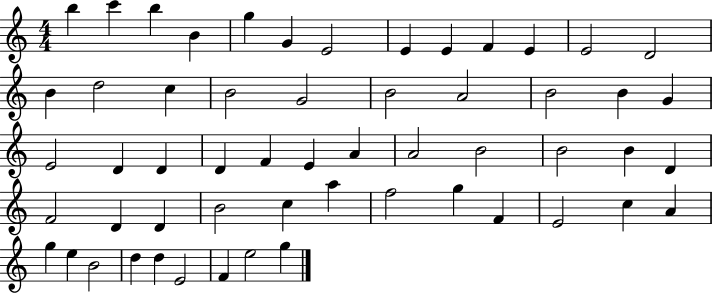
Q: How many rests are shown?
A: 0